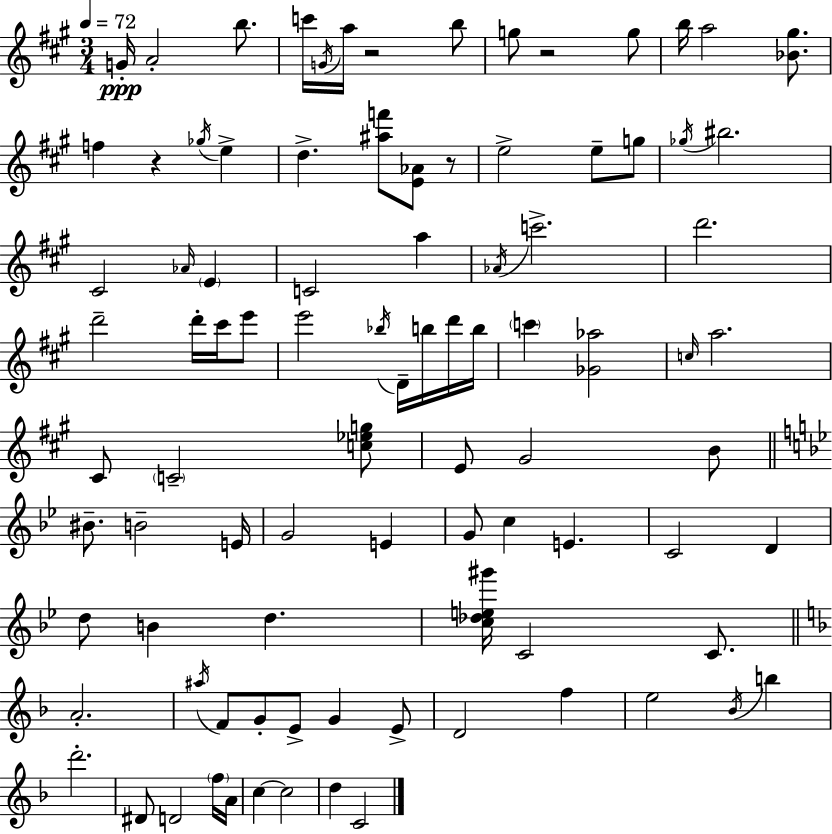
G4/s A4/h B5/e. C6/s {G4/s} A5/s R/h B5/e G5/e R/h G5/e B5/s A5/h [Bb4,G#5]/e. F5/q R/q {Gb5/s} E5/q D5/q. [A#5,F6]/e [E4,Ab4]/e R/e E5/h E5/e G5/e {Gb5/s} B#5/h. C#4/h {Ab4/s} E4/q C4/h A5/q {Ab4/s} C6/h. D6/h. D6/h D6/s C#6/s E6/e E6/h {Bb5/s} D4/s B5/s D6/s B5/s C6/q [Gb4,Ab5]/h {C5/s} A5/h. C#4/e C4/h [C5,Eb5,G5]/e E4/e G#4/h B4/e B#4/e. B4/h E4/s G4/h E4/q G4/e C5/q E4/q. C4/h D4/q D5/e B4/q D5/q. [C5,Db5,E5,G#6]/s C4/h C4/e. A4/h. {A#5/s} F4/e G4/e E4/e G4/q E4/e D4/h F5/q E5/h {Bb4/s} B5/q D6/h. D#4/e D4/h F5/s A4/s C5/q C5/h D5/q C4/h